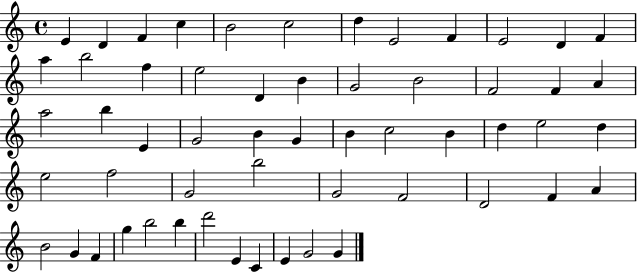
{
  \clef treble
  \time 4/4
  \defaultTimeSignature
  \key c \major
  e'4 d'4 f'4 c''4 | b'2 c''2 | d''4 e'2 f'4 | e'2 d'4 f'4 | \break a''4 b''2 f''4 | e''2 d'4 b'4 | g'2 b'2 | f'2 f'4 a'4 | \break a''2 b''4 e'4 | g'2 b'4 g'4 | b'4 c''2 b'4 | d''4 e''2 d''4 | \break e''2 f''2 | g'2 b''2 | g'2 f'2 | d'2 f'4 a'4 | \break b'2 g'4 f'4 | g''4 b''2 b''4 | d'''2 e'4 c'4 | e'4 g'2 g'4 | \break \bar "|."
}